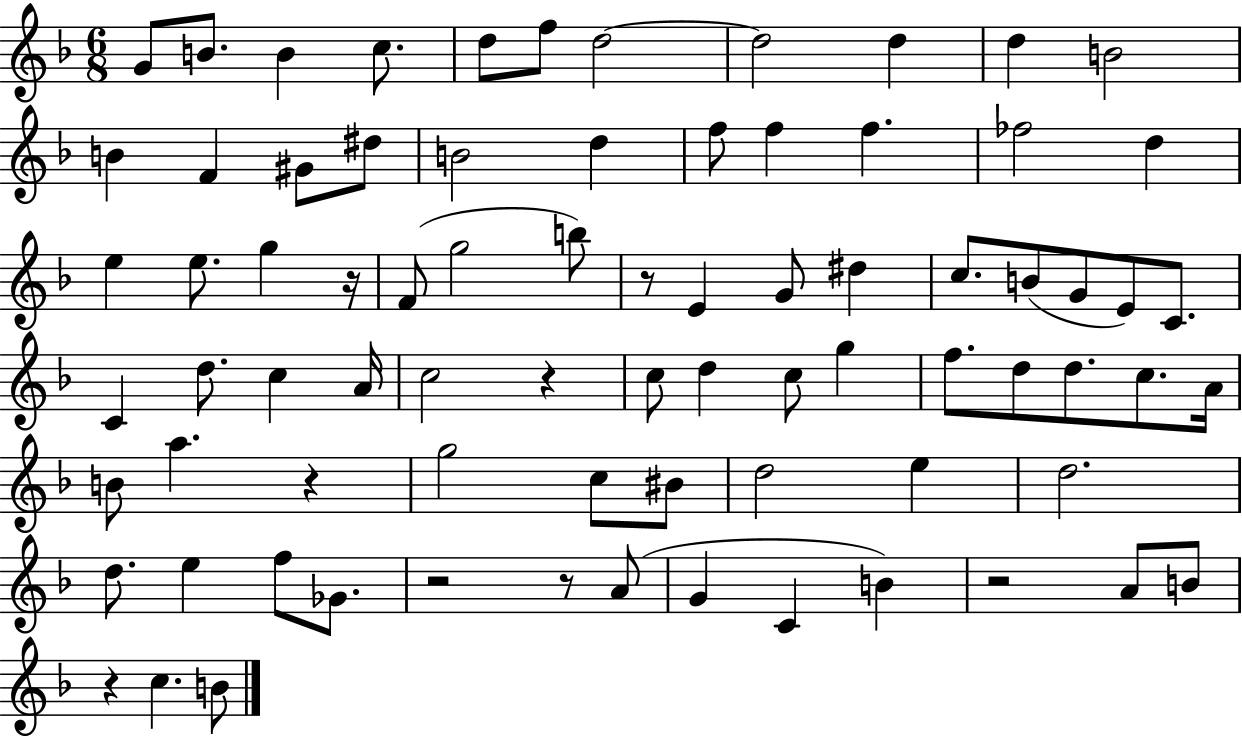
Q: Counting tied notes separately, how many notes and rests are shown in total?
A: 78